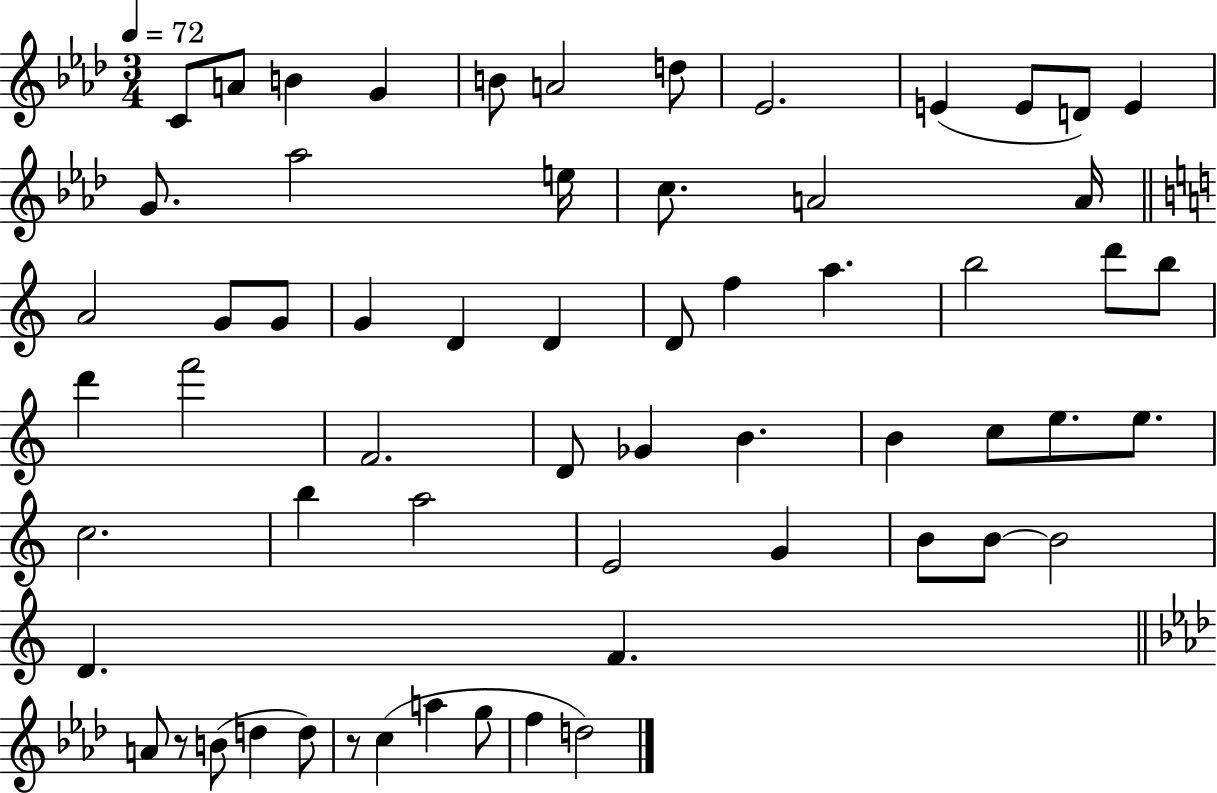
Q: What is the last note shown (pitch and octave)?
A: D5